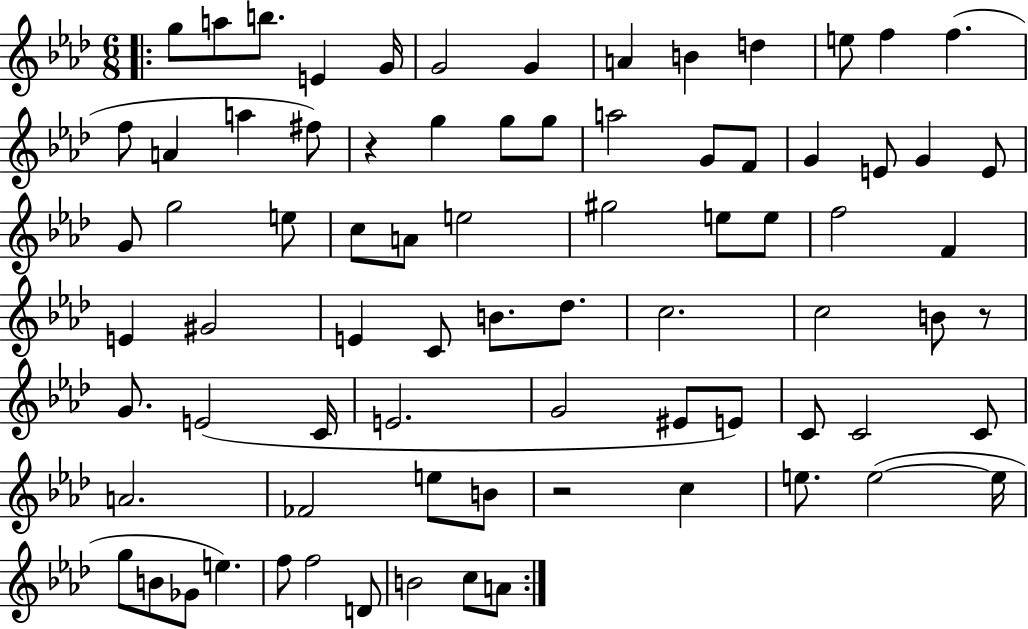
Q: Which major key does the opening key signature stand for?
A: Ab major